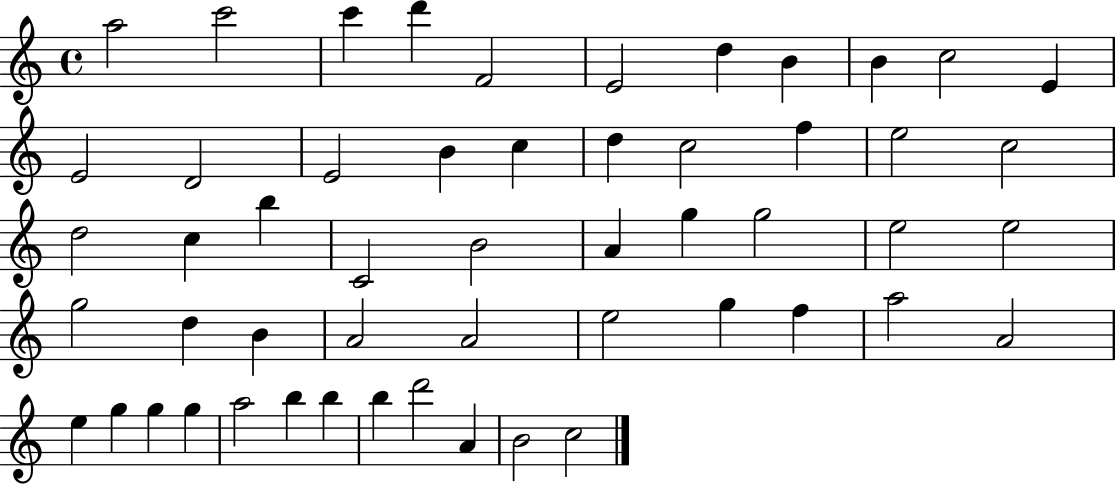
{
  \clef treble
  \time 4/4
  \defaultTimeSignature
  \key c \major
  a''2 c'''2 | c'''4 d'''4 f'2 | e'2 d''4 b'4 | b'4 c''2 e'4 | \break e'2 d'2 | e'2 b'4 c''4 | d''4 c''2 f''4 | e''2 c''2 | \break d''2 c''4 b''4 | c'2 b'2 | a'4 g''4 g''2 | e''2 e''2 | \break g''2 d''4 b'4 | a'2 a'2 | e''2 g''4 f''4 | a''2 a'2 | \break e''4 g''4 g''4 g''4 | a''2 b''4 b''4 | b''4 d'''2 a'4 | b'2 c''2 | \break \bar "|."
}